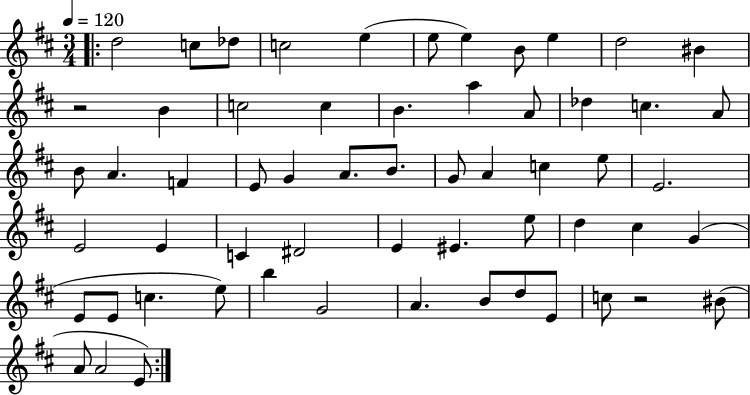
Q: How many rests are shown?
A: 2